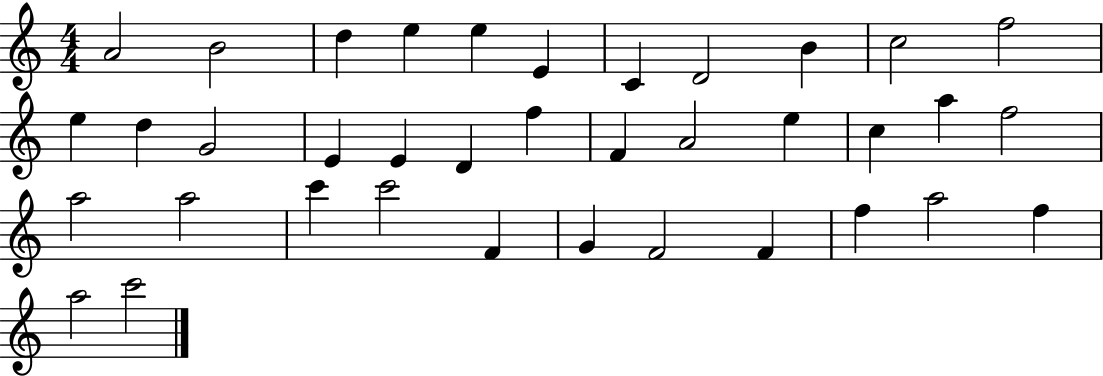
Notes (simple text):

A4/h B4/h D5/q E5/q E5/q E4/q C4/q D4/h B4/q C5/h F5/h E5/q D5/q G4/h E4/q E4/q D4/q F5/q F4/q A4/h E5/q C5/q A5/q F5/h A5/h A5/h C6/q C6/h F4/q G4/q F4/h F4/q F5/q A5/h F5/q A5/h C6/h